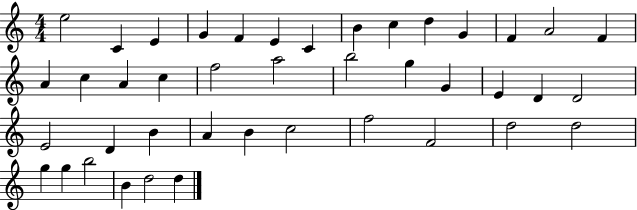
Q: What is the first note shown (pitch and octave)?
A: E5